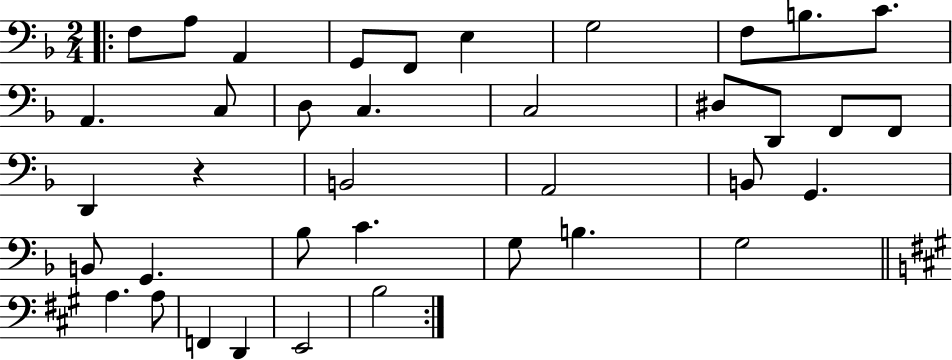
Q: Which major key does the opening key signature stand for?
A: F major